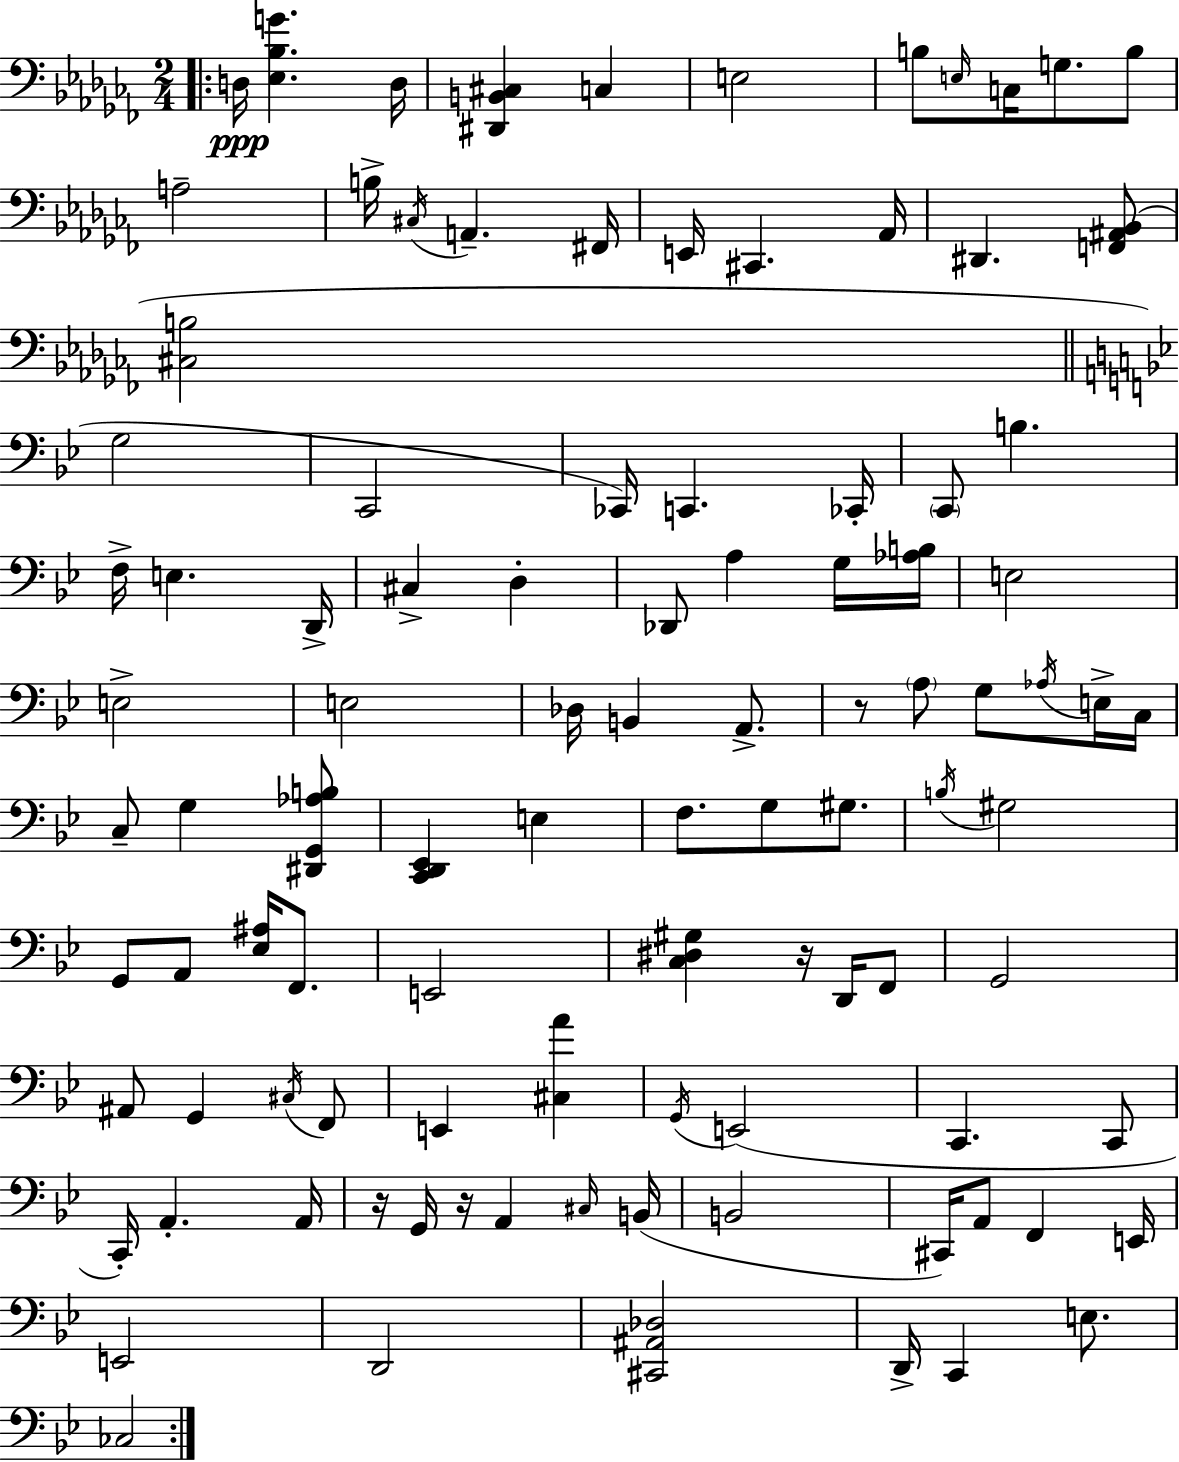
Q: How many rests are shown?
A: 4